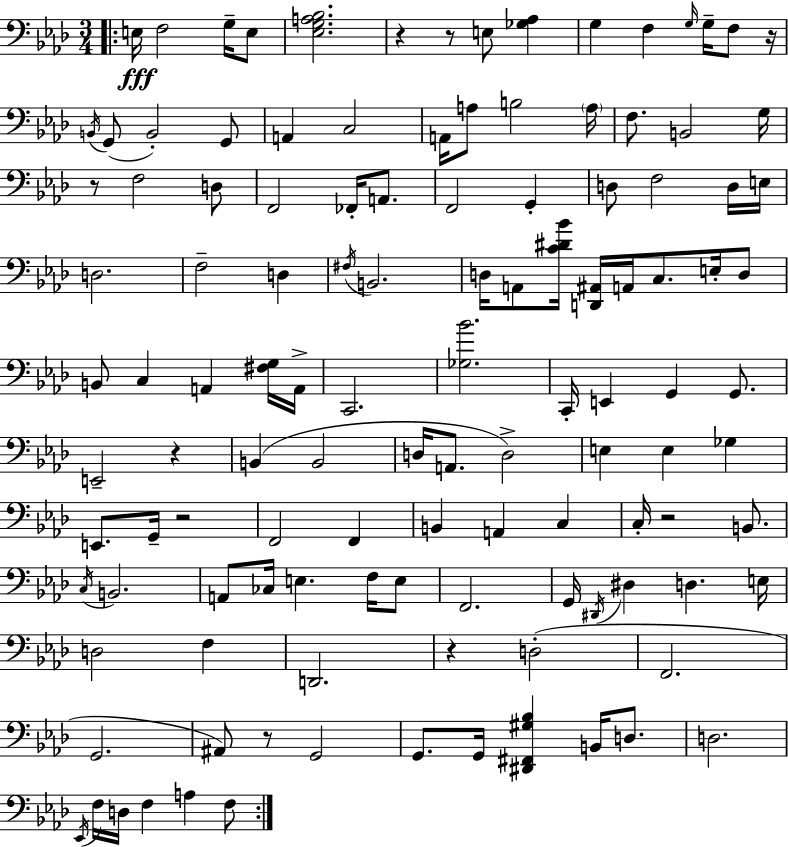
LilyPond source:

{
  \clef bass
  \numericTimeSignature
  \time 3/4
  \key aes \major
  \repeat volta 2 { \bar ".|:" e16\fff f2 g16-- e8 | <ees g a bes>2. | r4 r8 e8 <ges aes>4 | g4 f4 \grace { g16 } g16-- f8 r16 | \break \acciaccatura { b,16 }( g,8 b,2-.) g,8 | a,4 c2 | a,16 a8 b2 \parenthesize a16 | f8. b,2 g16 | \break r8 f2 d8 | f,2 fes,16-. a,8. | f,2 g,4-. | d8 f2 d16 e16 | \break d2. | f2-- d4 | \acciaccatura { fis16 } b,2. | d16 a,8 <c' dis' bes'>16 <d, ais,>16 a,16 c8. e16-. d8 | \break b,8 c4 a,4 <fis g>16 a,16-> | c,2. | <ges bes'>2. | c,16-. e,4 g,4 g,8. | \break e,2-- r4 | b,4( b,2 | d16 a,8. d2->) | e4 e4 ges4 | \break e,8. g,16-- r2 | f,2 f,4 | b,4 a,4 c4 | c16-. r2 b,8. | \break \acciaccatura { c16 } b,2. | a,8 ces16 e4. f16 e8 | f,2. | g,16 \acciaccatura { dis,16 } dis4 d4. e16 | \break d2 f4 | d,2. | r4 d2-.( | f,2. | \break g,2. | ais,8) r8 g,2 | g,8. g,16 <dis, fis, gis bes>4 b,16 d8. | d2. | \break \acciaccatura { ees,16 } f16 d16 f4 a4 f8 | }
}